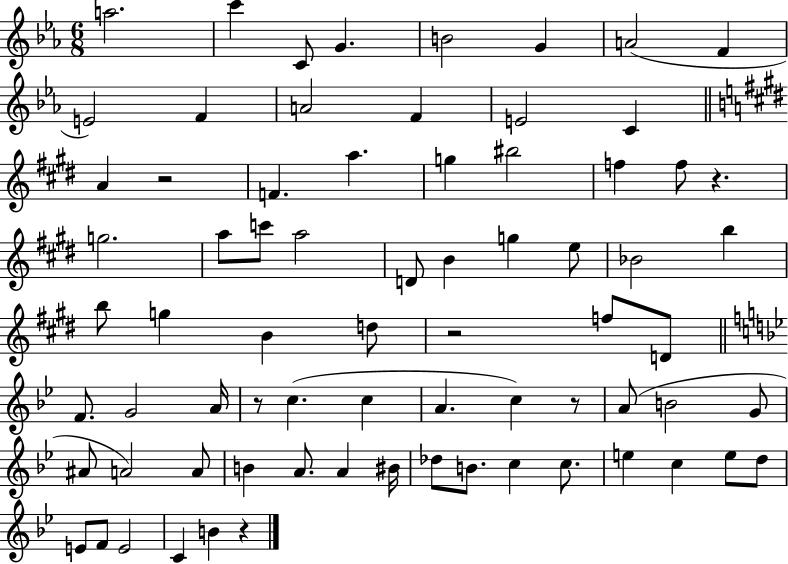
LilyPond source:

{
  \clef treble
  \numericTimeSignature
  \time 6/8
  \key ees \major
  a''2. | c'''4 c'8 g'4. | b'2 g'4 | a'2( f'4 | \break e'2) f'4 | a'2 f'4 | e'2 c'4 | \bar "||" \break \key e \major a'4 r2 | f'4. a''4. | g''4 bis''2 | f''4 f''8 r4. | \break g''2. | a''8 c'''8 a''2 | d'8 b'4 g''4 e''8 | bes'2 b''4 | \break b''8 g''4 b'4 d''8 | r2 f''8 d'8 | \bar "||" \break \key bes \major f'8. g'2 a'16 | r8 c''4.( c''4 | a'4. c''4) r8 | a'8( b'2 g'8 | \break ais'8 a'2) a'8 | b'4 a'8. a'4 bis'16 | des''8 b'8. c''4 c''8. | e''4 c''4 e''8 d''8 | \break e'8 f'8 e'2 | c'4 b'4 r4 | \bar "|."
}